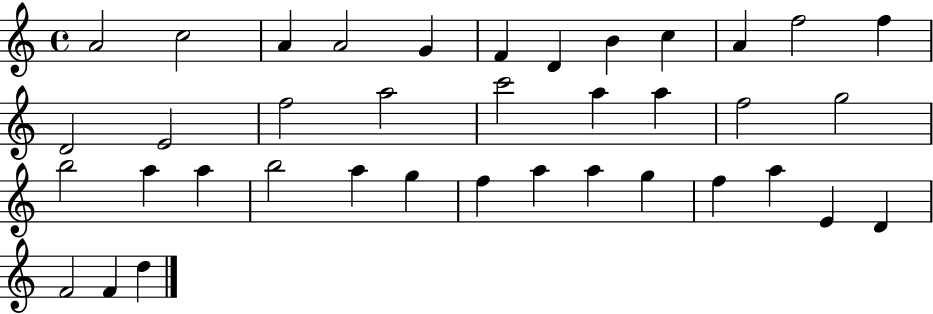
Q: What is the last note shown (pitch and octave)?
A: D5